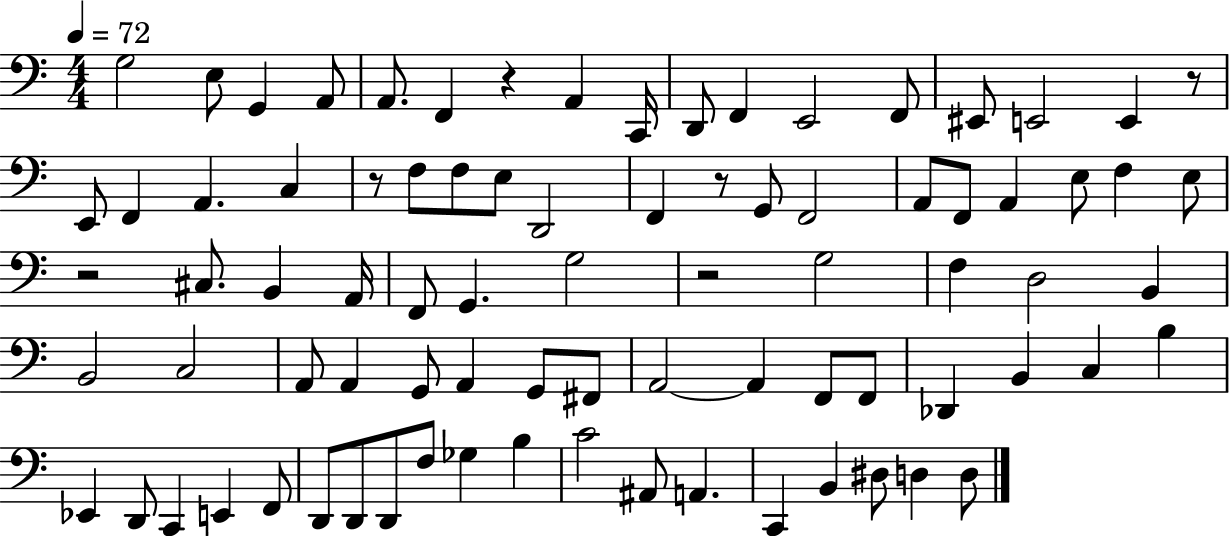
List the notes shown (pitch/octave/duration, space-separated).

G3/h E3/e G2/q A2/e A2/e. F2/q R/q A2/q C2/s D2/e F2/q E2/h F2/e E#2/e E2/h E2/q R/e E2/e F2/q A2/q. C3/q R/e F3/e F3/e E3/e D2/h F2/q R/e G2/e F2/h A2/e F2/e A2/q E3/e F3/q E3/e R/h C#3/e. B2/q A2/s F2/e G2/q. G3/h R/h G3/h F3/q D3/h B2/q B2/h C3/h A2/e A2/q G2/e A2/q G2/e F#2/e A2/h A2/q F2/e F2/e Db2/q B2/q C3/q B3/q Eb2/q D2/e C2/q E2/q F2/e D2/e D2/e D2/e F3/e Gb3/q B3/q C4/h A#2/e A2/q. C2/q B2/q D#3/e D3/q D3/e